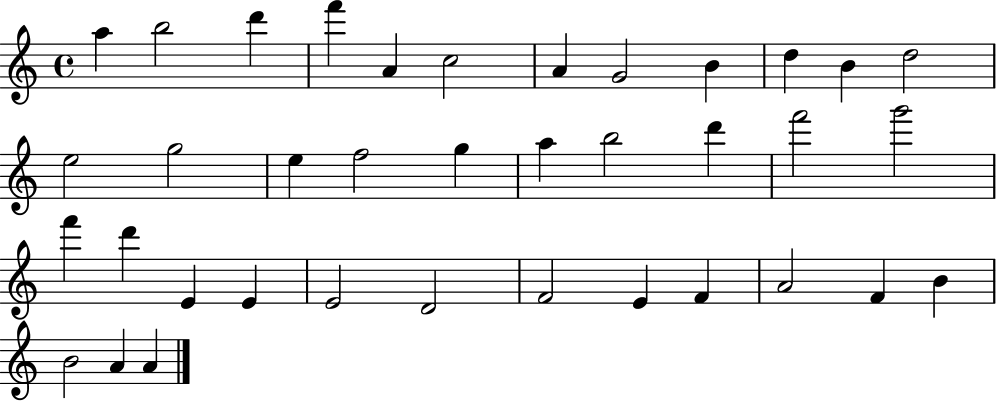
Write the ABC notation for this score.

X:1
T:
M:C
L:1/8
K:C
a2 b4 d'2 | f'2 A2 c4 | A2 G4 B2 | d2 B2 d4 |
e4 g4 | e2 f4 g2 | a2 b4 d'2 | f'4 g'4 |
f'2 d'2 E2 E2 | E4 D4 | F4 E2 F2 | A4 F2 B2 |
B4 A2 A2 |]